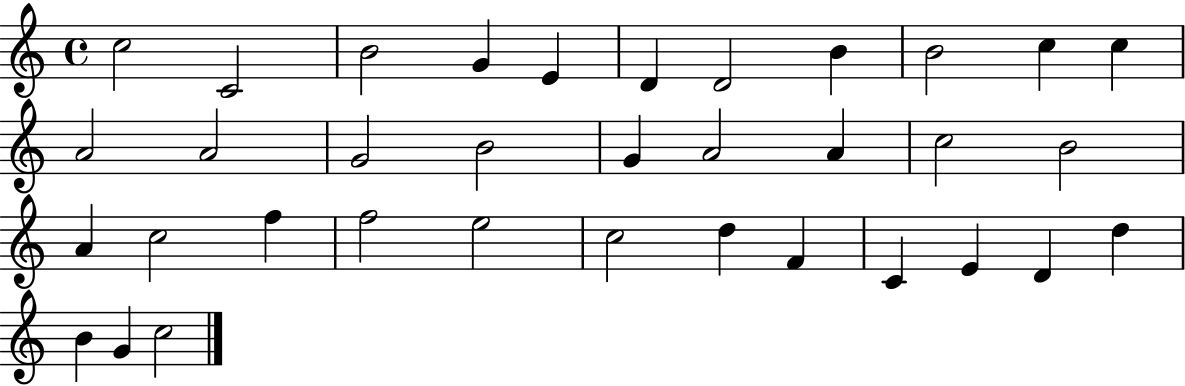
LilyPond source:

{
  \clef treble
  \time 4/4
  \defaultTimeSignature
  \key c \major
  c''2 c'2 | b'2 g'4 e'4 | d'4 d'2 b'4 | b'2 c''4 c''4 | \break a'2 a'2 | g'2 b'2 | g'4 a'2 a'4 | c''2 b'2 | \break a'4 c''2 f''4 | f''2 e''2 | c''2 d''4 f'4 | c'4 e'4 d'4 d''4 | \break b'4 g'4 c''2 | \bar "|."
}